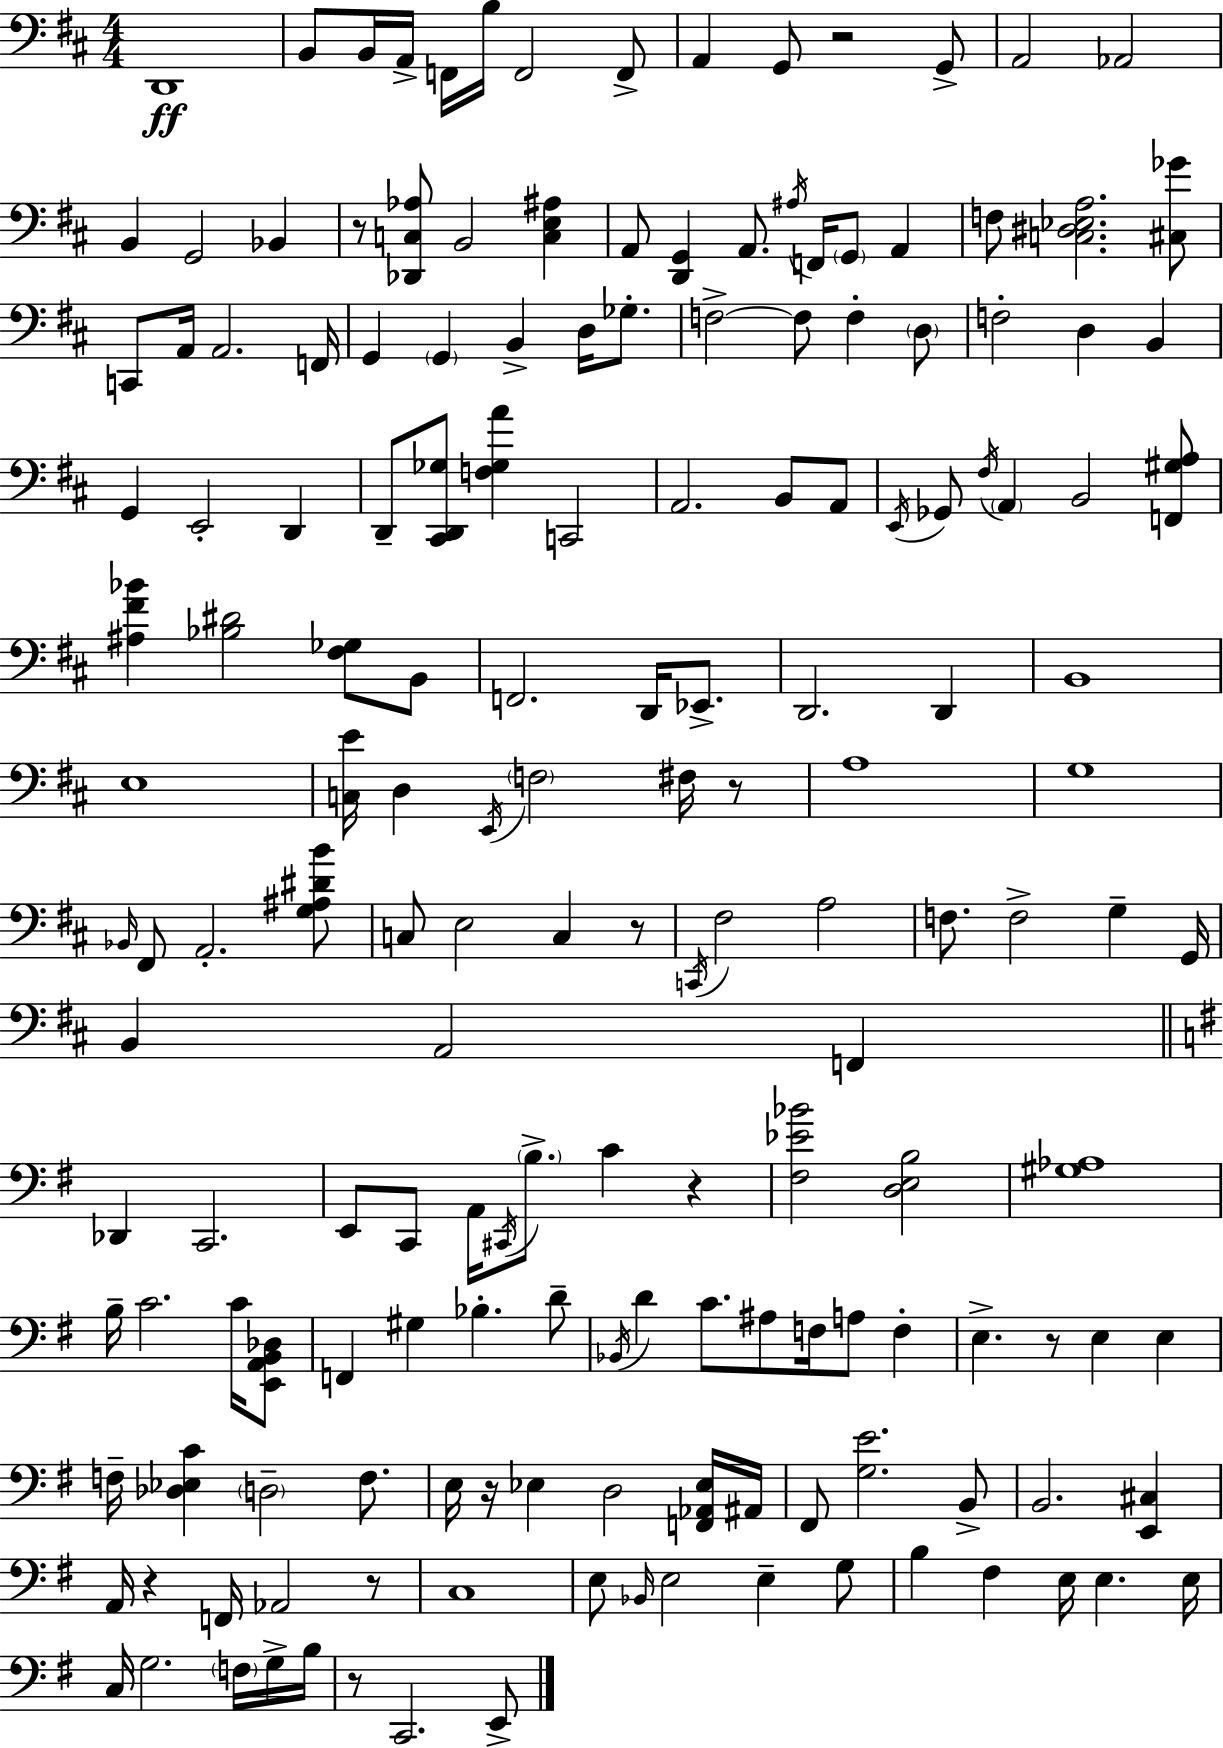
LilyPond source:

{
  \clef bass
  \numericTimeSignature
  \time 4/4
  \key d \major
  d,1\ff | b,8 b,16 a,16-> f,16 b16 f,2 f,8-> | a,4 g,8 r2 g,8-> | a,2 aes,2 | \break b,4 g,2 bes,4 | r8 <des, c aes>8 b,2 <c e ais>4 | a,8 <d, g,>4 a,8. \acciaccatura { ais16 } f,16 \parenthesize g,8 a,4 | f8 <c dis ees a>2. <cis ges'>8 | \break c,8 a,16 a,2. f,16 | g,4 \parenthesize g,4 b,4-> d16 ges8.-. | f2->~ f8 f4-. \parenthesize d8 | f2-. d4 b,4 | \break g,4 e,2-. d,4 | d,8-- <cis, d, ges>8 <f ges a'>4 c,2 | a,2. b,8 a,8 | \acciaccatura { e,16 } ges,8 \acciaccatura { fis16 } \parenthesize a,4 b,2 <f, gis a>8 | \break <ais fis' bes'>4 <bes dis'>2 <fis ges>8 b,8 | f,2. d,16 ees,8.-> | d,2. d,4 | b,1 | \break e1 | <c e'>16 d4 \acciaccatura { e,16 } \parenthesize f2 fis16 r8 | a1 | g1 | \break \grace { bes,16 } fis,8 a,2.-. <g ais dis' b'>8 | c8 e2 c4 r8 | \acciaccatura { c,16 } fis2 a2 | f8. f2-> g4-- g,16 | \break b,4 a,2 f,4 | \bar "||" \break \key e \minor des,4 c,2. | e,8 c,8 a,16 \acciaccatura { cis,16 } \parenthesize b8.-> c'4 r4 | <fis ees' bes'>2 <d e b>2 | <gis aes>1 | \break b16-- c'2. c'16 <e, a, b, des>8 | f,4 gis4 bes4.-. d'8-- | \acciaccatura { bes,16 } d'4 c'8. ais8 f16 a8 f4-. | e4.-> r8 e4 e4 | \break f16-- <des ees c'>4 \parenthesize d2-- f8. | e16 r16 ees4 d2 <f, aes, ees>16 ais,16 | fis,8 <g e'>2. b,8-> | b,2. <e, cis>4 | \break a,16 r4 f,16 aes,2 r8 | c1 | e8 \grace { bes,16 } e2 e4-- g8 | b4 fis4 e16 e4. e16 | \break c16 g2. \parenthesize f16 g16-> b16 | r8 c,2. e,8-> | \bar "|."
}